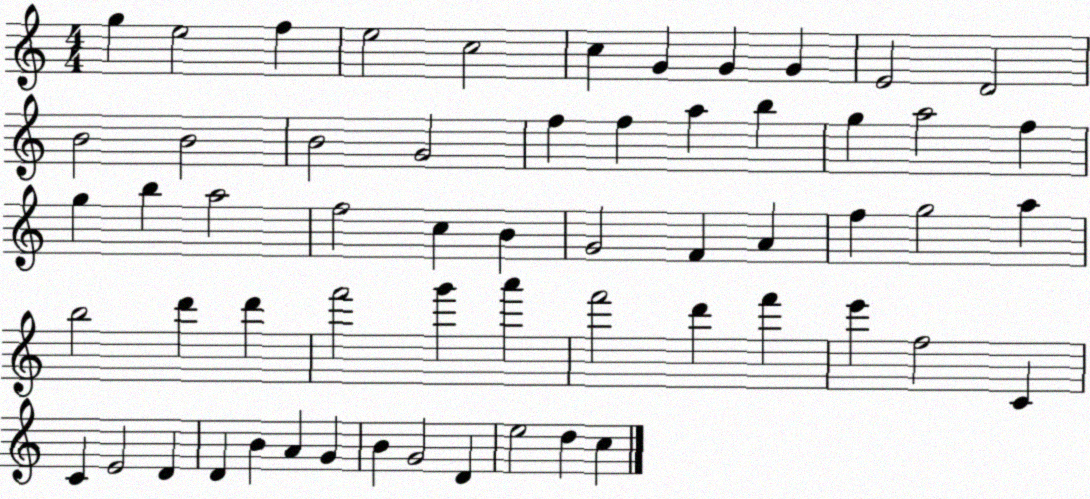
X:1
T:
M:4/4
L:1/8
K:C
g2 e4 f2 | e4 c4 | c2 G2 G2 G2 | E4 D4 |
B4 B4 | B4 G4 | f2 f2 a2 b2 | g2 a4 f2 |
g2 b2 a4 | f4 c2 B2 | G4 F2 A2 | f2 g4 a2 |
b4 d'2 d'2 | f'4 g'2 a'2 | f'4 d'2 f'2 | e'2 f4 C2 |
C2 E4 D2 | D2 B2 A2 G2 | B2 G4 D2 | e4 d2 c2 |]